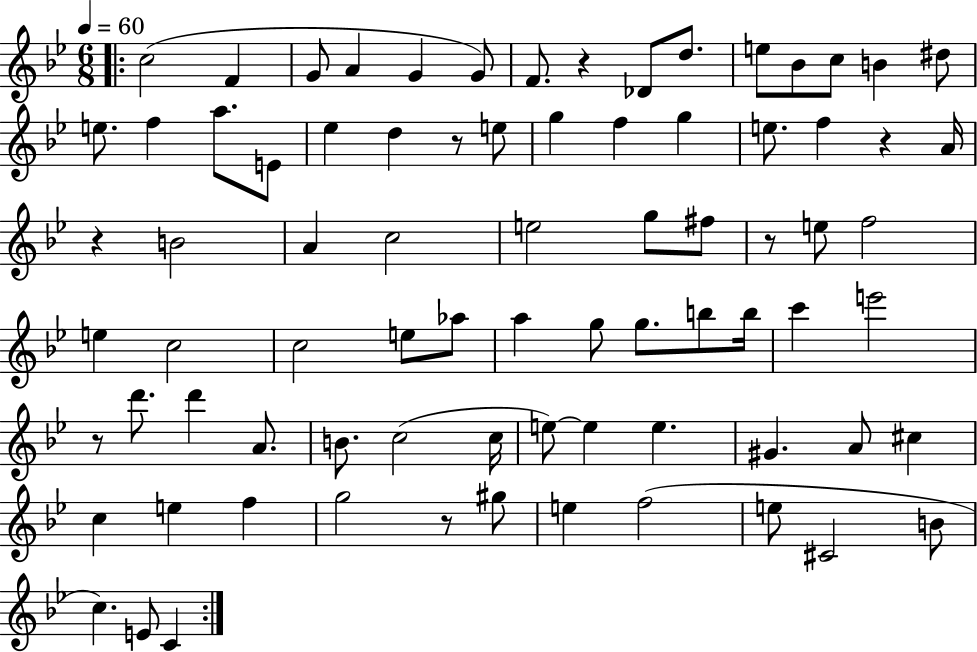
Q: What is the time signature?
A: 6/8